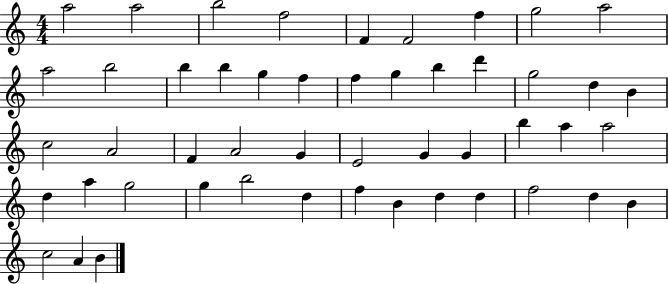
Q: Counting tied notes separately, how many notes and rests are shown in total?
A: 49